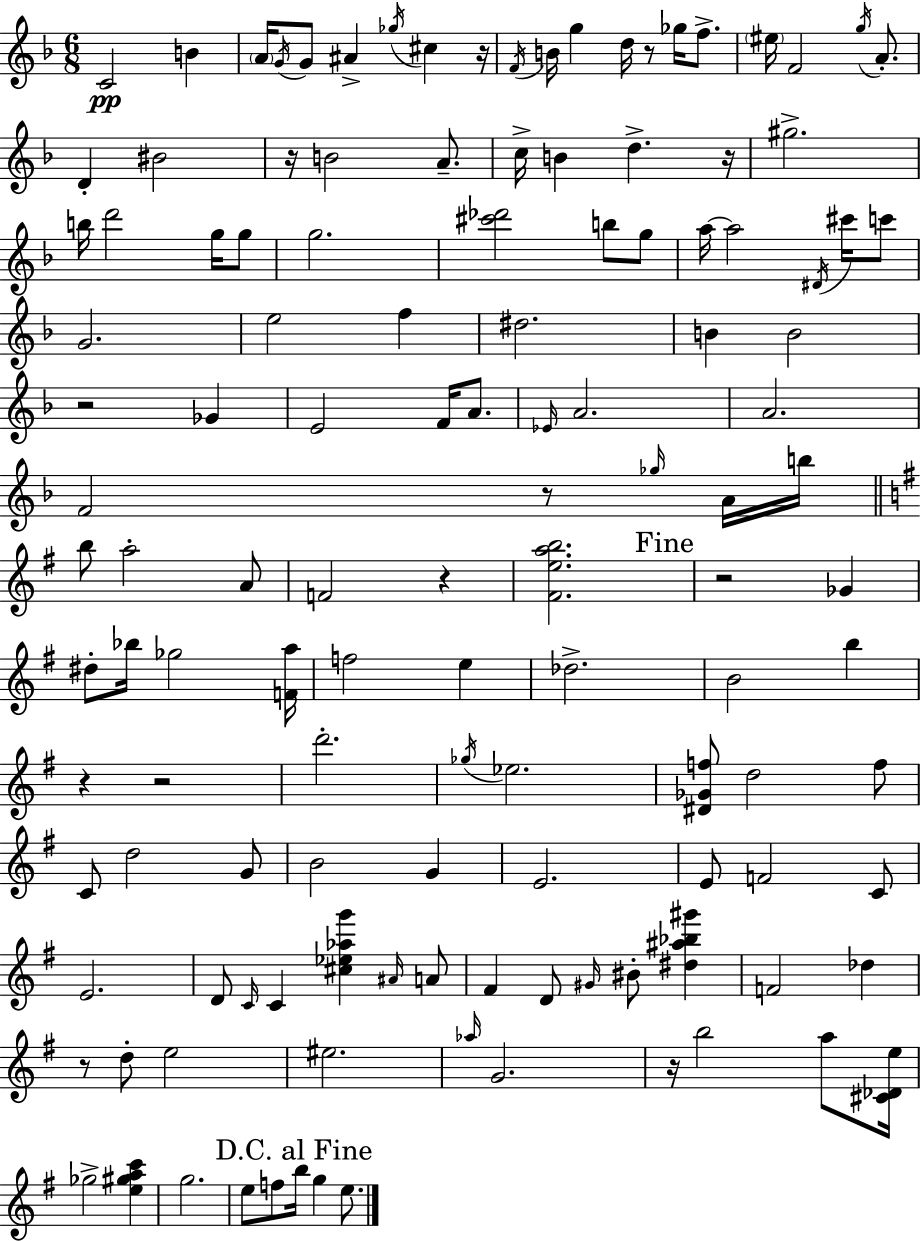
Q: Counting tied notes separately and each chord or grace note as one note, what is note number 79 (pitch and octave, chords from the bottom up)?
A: D5